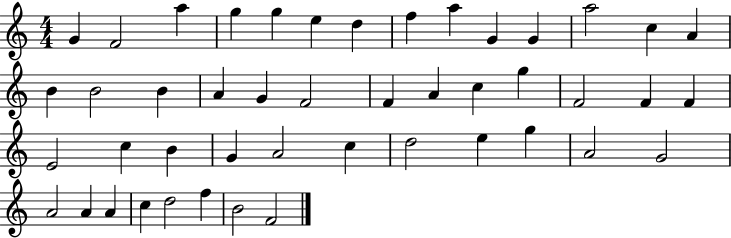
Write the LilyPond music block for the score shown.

{
  \clef treble
  \numericTimeSignature
  \time 4/4
  \key c \major
  g'4 f'2 a''4 | g''4 g''4 e''4 d''4 | f''4 a''4 g'4 g'4 | a''2 c''4 a'4 | \break b'4 b'2 b'4 | a'4 g'4 f'2 | f'4 a'4 c''4 g''4 | f'2 f'4 f'4 | \break e'2 c''4 b'4 | g'4 a'2 c''4 | d''2 e''4 g''4 | a'2 g'2 | \break a'2 a'4 a'4 | c''4 d''2 f''4 | b'2 f'2 | \bar "|."
}